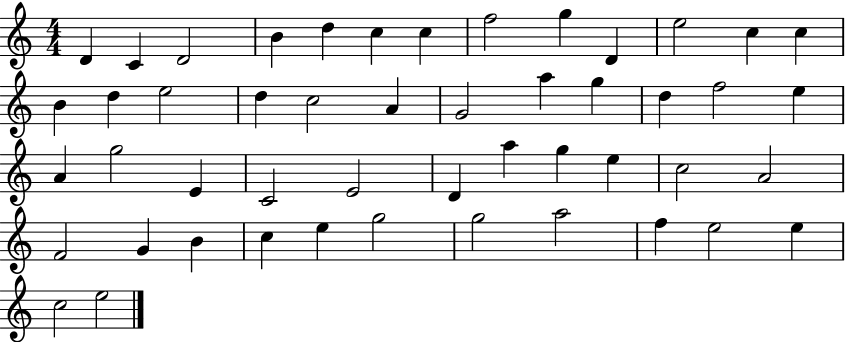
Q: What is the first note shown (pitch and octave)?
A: D4